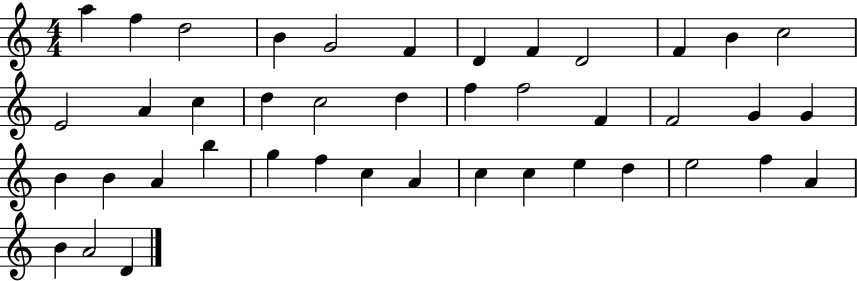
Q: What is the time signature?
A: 4/4